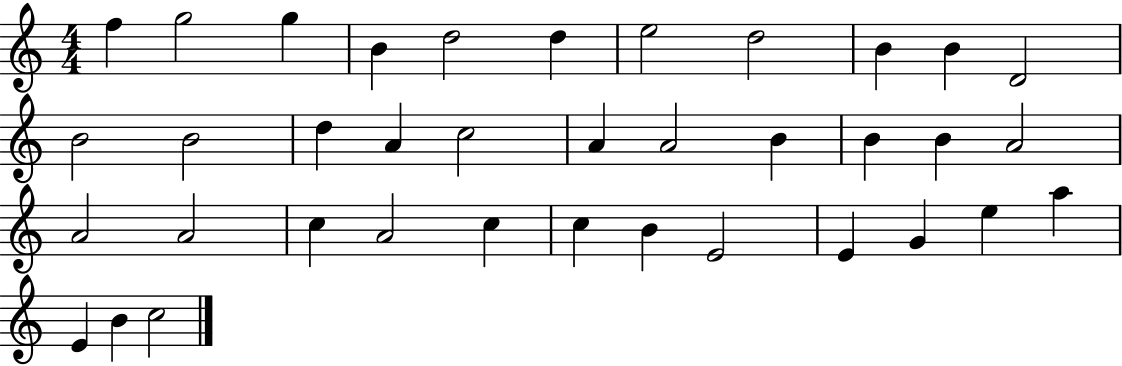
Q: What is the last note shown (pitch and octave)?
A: C5